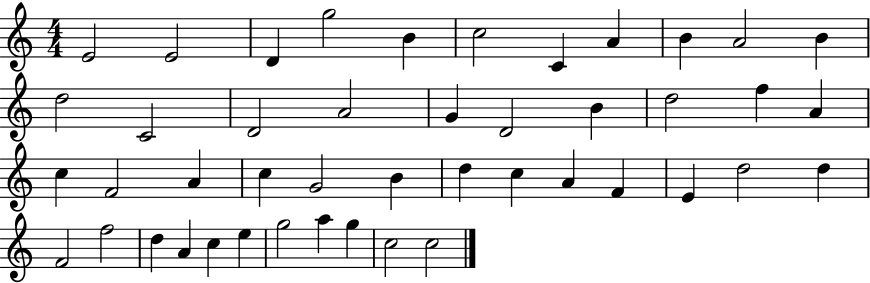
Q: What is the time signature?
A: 4/4